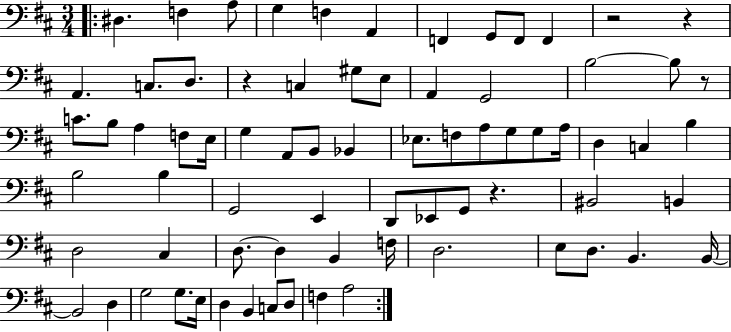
{
  \clef bass
  \numericTimeSignature
  \time 3/4
  \key d \major
  \repeat volta 2 { \bar ".|:" dis4. f4 a8 | g4 f4 a,4 | f,4 g,8 f,8 f,4 | r2 r4 | \break a,4. c8. d8. | r4 c4 gis8 e8 | a,4 g,2 | b2~ b8 r8 | \break c'8. b8 a4 f8 e16 | g4 a,8 b,8 bes,4 | ees8. f8 a8 g8 g8 a16 | d4 c4 b4 | \break b2 b4 | g,2 e,4 | d,8 ees,8 g,8 r4. | bis,2 b,4 | \break d2 cis4 | d8.~ d4 b,4 f16 | d2. | e8 d8. b,4. b,16~ | \break b,2 d4 | g2 g8. e16 | d4 b,4 c8 d8 | f4 a2 | \break }
}